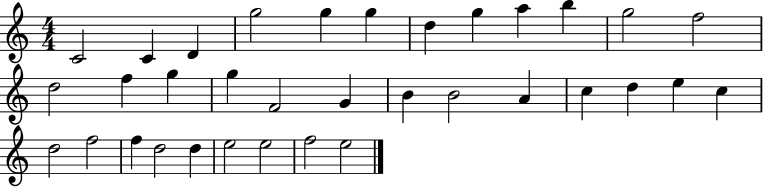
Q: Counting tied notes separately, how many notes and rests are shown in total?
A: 34